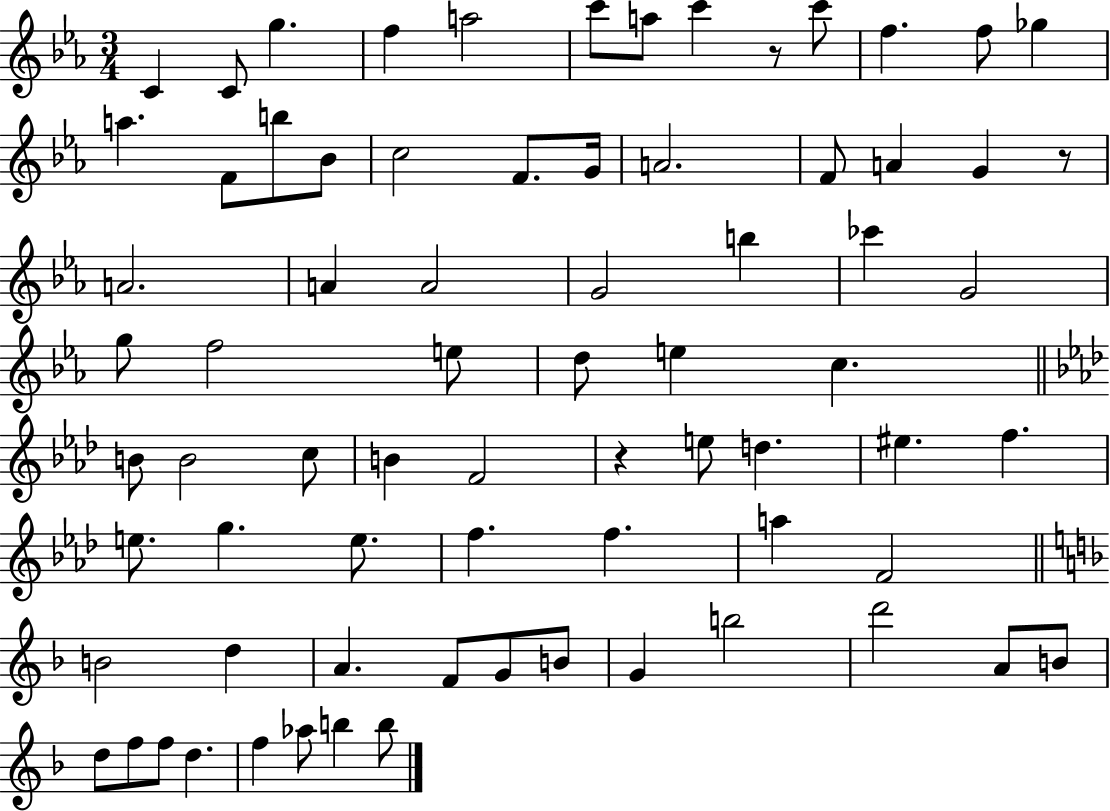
C4/q C4/e G5/q. F5/q A5/h C6/e A5/e C6/q R/e C6/e F5/q. F5/e Gb5/q A5/q. F4/e B5/e Bb4/e C5/h F4/e. G4/s A4/h. F4/e A4/q G4/q R/e A4/h. A4/q A4/h G4/h B5/q Cb6/q G4/h G5/e F5/h E5/e D5/e E5/q C5/q. B4/e B4/h C5/e B4/q F4/h R/q E5/e D5/q. E#5/q. F5/q. E5/e. G5/q. E5/e. F5/q. F5/q. A5/q F4/h B4/h D5/q A4/q. F4/e G4/e B4/e G4/q B5/h D6/h A4/e B4/e D5/e F5/e F5/e D5/q. F5/q Ab5/e B5/q B5/e